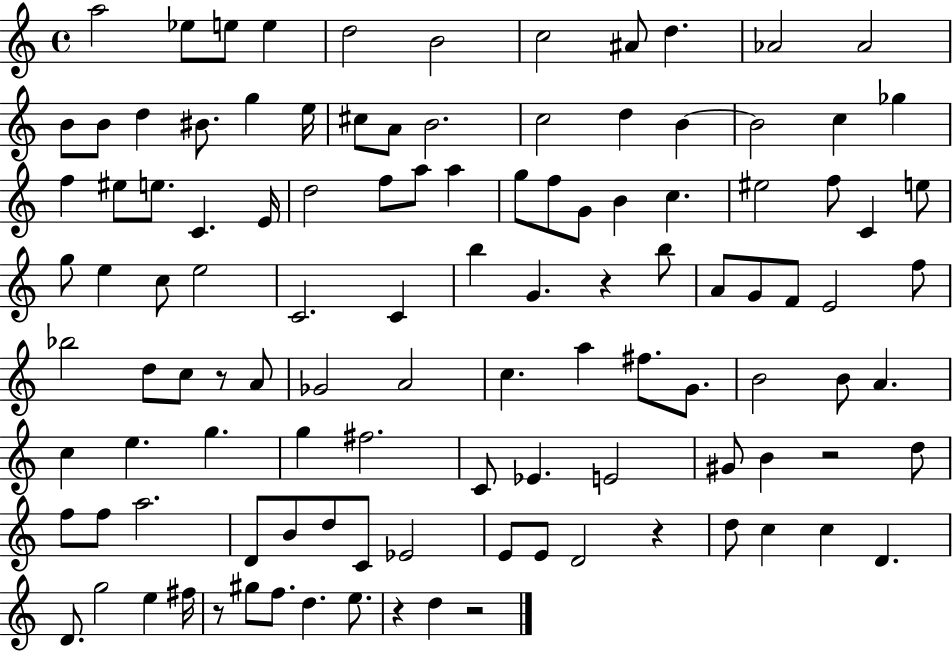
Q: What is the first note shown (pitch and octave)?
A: A5